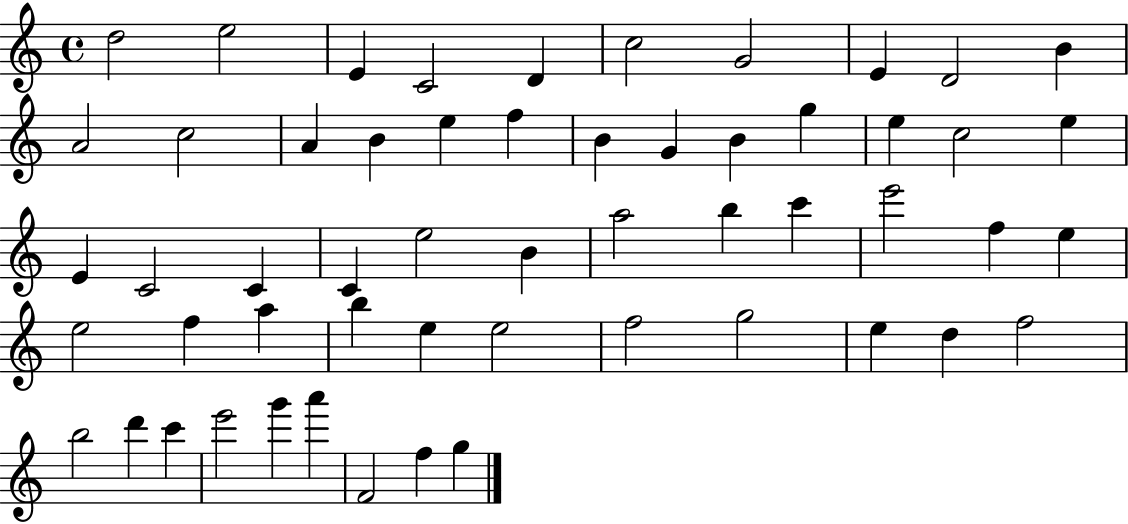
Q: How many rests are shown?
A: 0